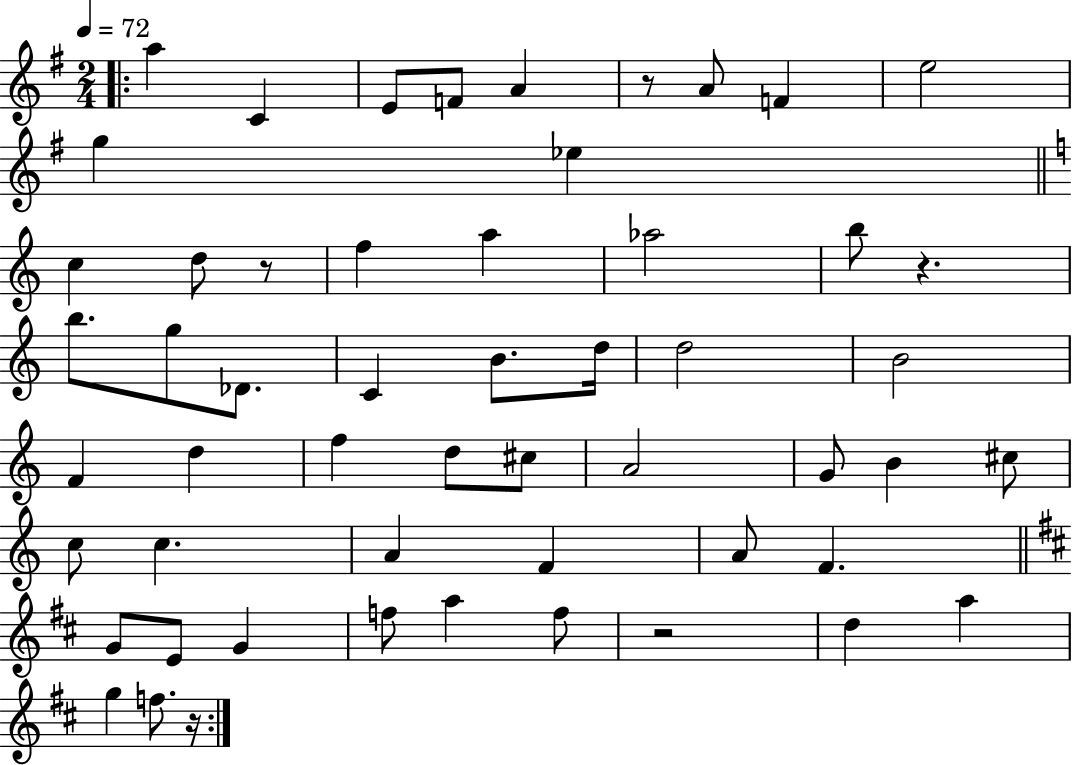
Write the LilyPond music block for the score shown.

{
  \clef treble
  \numericTimeSignature
  \time 2/4
  \key g \major
  \tempo 4 = 72
  \repeat volta 2 { \bar ".|:" a''4 c'4 | e'8 f'8 a'4 | r8 a'8 f'4 | e''2 | \break g''4 ees''4 | \bar "||" \break \key c \major c''4 d''8 r8 | f''4 a''4 | aes''2 | b''8 r4. | \break b''8. g''8 des'8. | c'4 b'8. d''16 | d''2 | b'2 | \break f'4 d''4 | f''4 d''8 cis''8 | a'2 | g'8 b'4 cis''8 | \break c''8 c''4. | a'4 f'4 | a'8 f'4. | \bar "||" \break \key d \major g'8 e'8 g'4 | f''8 a''4 f''8 | r2 | d''4 a''4 | \break g''4 f''8. r16 | }
}